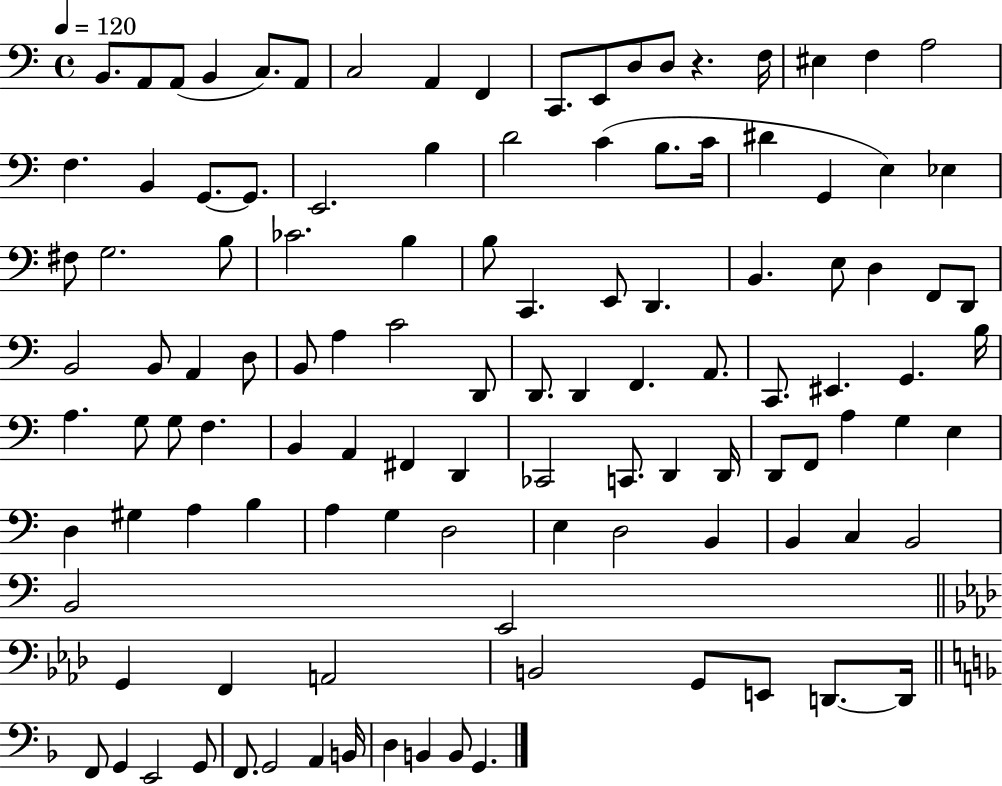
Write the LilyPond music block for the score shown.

{
  \clef bass
  \time 4/4
  \defaultTimeSignature
  \key c \major
  \tempo 4 = 120
  b,8. a,8 a,8( b,4 c8.) a,8 | c2 a,4 f,4 | c,8. e,8 d8 d8 r4. f16 | eis4 f4 a2 | \break f4. b,4 g,8.~ g,8. | e,2. b4 | d'2 c'4( b8. c'16 | dis'4 g,4 e4) ees4 | \break fis8 g2. b8 | ces'2. b4 | b8 c,4. e,8 d,4. | b,4. e8 d4 f,8 d,8 | \break b,2 b,8 a,4 d8 | b,8 a4 c'2 d,8 | d,8. d,4 f,4. a,8. | c,8. eis,4. g,4. b16 | \break a4. g8 g8 f4. | b,4 a,4 fis,4 d,4 | ces,2 c,8. d,4 d,16 | d,8 f,8 a4 g4 e4 | \break d4 gis4 a4 b4 | a4 g4 d2 | e4 d2 b,4 | b,4 c4 b,2 | \break b,2 e,2 | \bar "||" \break \key aes \major g,4 f,4 a,2 | b,2 g,8 e,8 d,8.~ d,16 | \bar "||" \break \key f \major f,8 g,4 e,2 g,8 | f,8. g,2 a,4 b,16 | d4 b,4 b,8 g,4. | \bar "|."
}